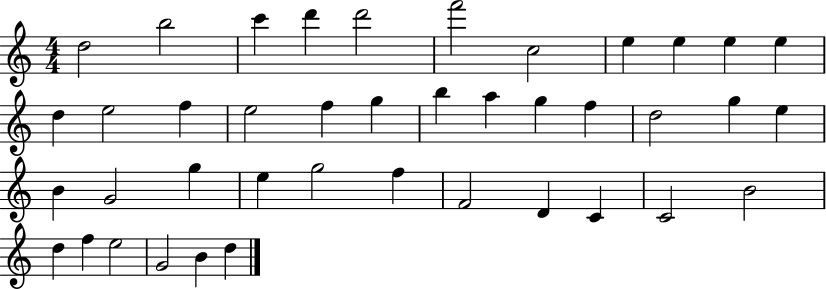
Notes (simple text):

D5/h B5/h C6/q D6/q D6/h F6/h C5/h E5/q E5/q E5/q E5/q D5/q E5/h F5/q E5/h F5/q G5/q B5/q A5/q G5/q F5/q D5/h G5/q E5/q B4/q G4/h G5/q E5/q G5/h F5/q F4/h D4/q C4/q C4/h B4/h D5/q F5/q E5/h G4/h B4/q D5/q